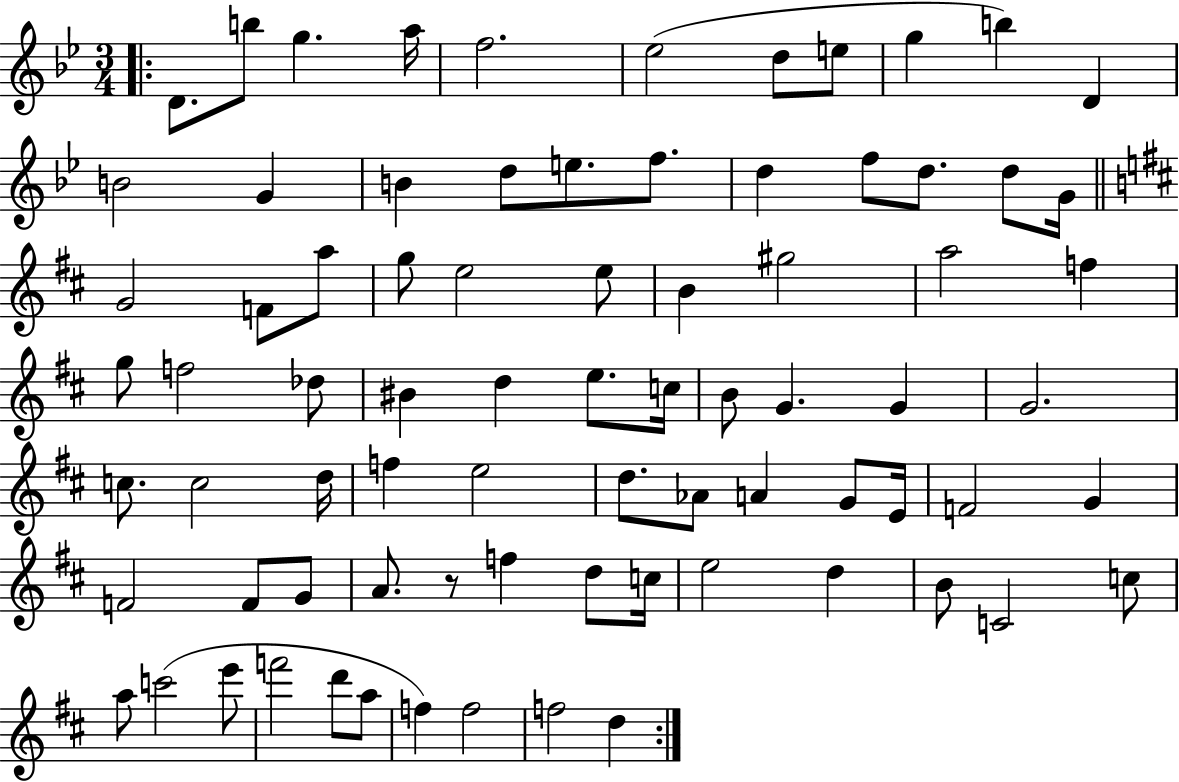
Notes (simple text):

D4/e. B5/e G5/q. A5/s F5/h. Eb5/h D5/e E5/e G5/q B5/q D4/q B4/h G4/q B4/q D5/e E5/e. F5/e. D5/q F5/e D5/e. D5/e G4/s G4/h F4/e A5/e G5/e E5/h E5/e B4/q G#5/h A5/h F5/q G5/e F5/h Db5/e B#4/q D5/q E5/e. C5/s B4/e G4/q. G4/q G4/h. C5/e. C5/h D5/s F5/q E5/h D5/e. Ab4/e A4/q G4/e E4/s F4/h G4/q F4/h F4/e G4/e A4/e. R/e F5/q D5/e C5/s E5/h D5/q B4/e C4/h C5/e A5/e C6/h E6/e F6/h D6/e A5/e F5/q F5/h F5/h D5/q